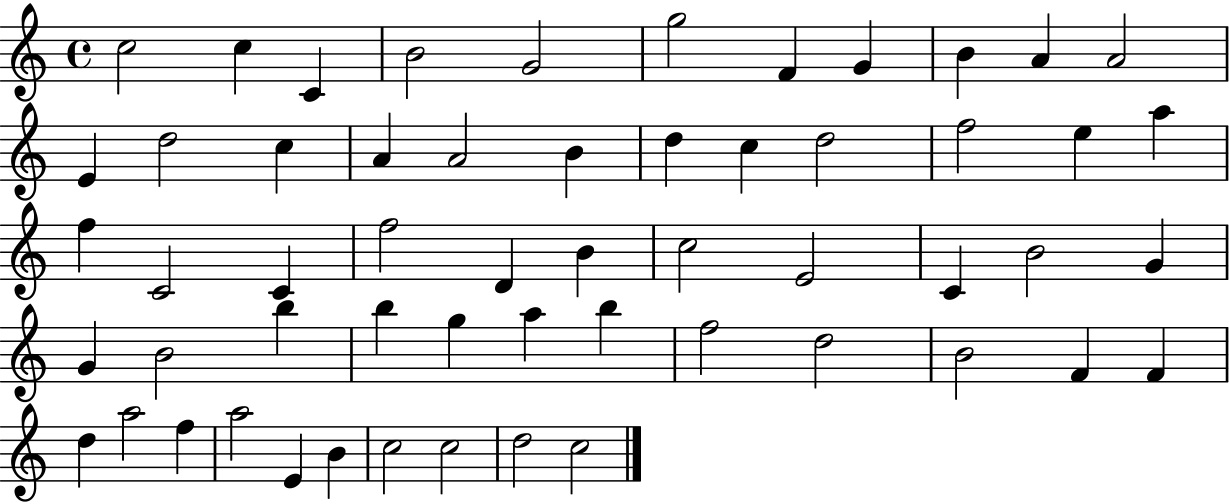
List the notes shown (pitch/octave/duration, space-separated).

C5/h C5/q C4/q B4/h G4/h G5/h F4/q G4/q B4/q A4/q A4/h E4/q D5/h C5/q A4/q A4/h B4/q D5/q C5/q D5/h F5/h E5/q A5/q F5/q C4/h C4/q F5/h D4/q B4/q C5/h E4/h C4/q B4/h G4/q G4/q B4/h B5/q B5/q G5/q A5/q B5/q F5/h D5/h B4/h F4/q F4/q D5/q A5/h F5/q A5/h E4/q B4/q C5/h C5/h D5/h C5/h